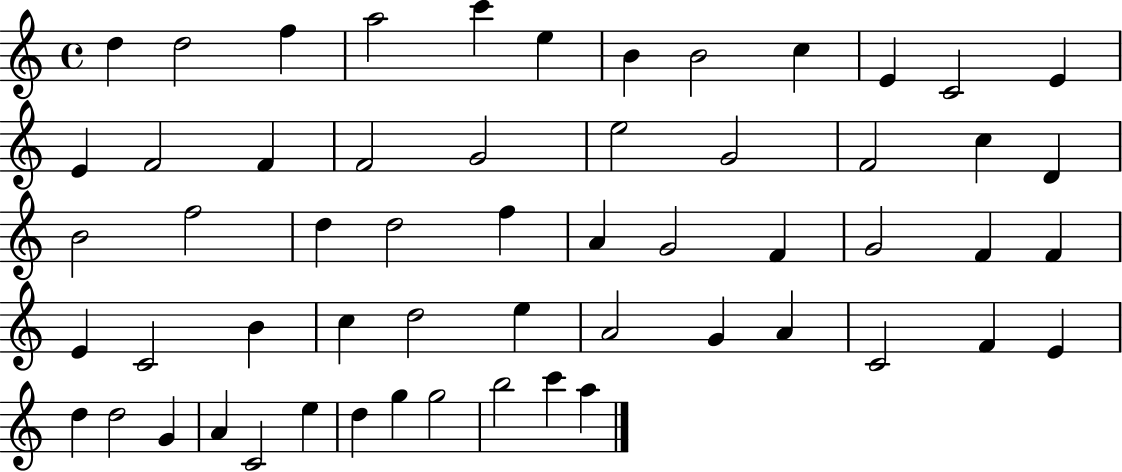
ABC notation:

X:1
T:
M:C
L:1/8
K:C
d2 d4 f2 | a4 c'2 e2 | B2 B4 c2 | E2 C4 E2 |
E2 F4 F2 | F4 G4 | e4 G4 | F4 c2 D2 |
B4 f4 | d2 d4 f2 | A2 G4 F2 | G4 F2 F2 |
E2 C4 B2 | c2 d4 e2 | A4 G2 A2 | C4 F2 E2 |
d2 d4 G2 | A2 C4 e2 | d2 g2 g4 | b4 c'2 a2 |]